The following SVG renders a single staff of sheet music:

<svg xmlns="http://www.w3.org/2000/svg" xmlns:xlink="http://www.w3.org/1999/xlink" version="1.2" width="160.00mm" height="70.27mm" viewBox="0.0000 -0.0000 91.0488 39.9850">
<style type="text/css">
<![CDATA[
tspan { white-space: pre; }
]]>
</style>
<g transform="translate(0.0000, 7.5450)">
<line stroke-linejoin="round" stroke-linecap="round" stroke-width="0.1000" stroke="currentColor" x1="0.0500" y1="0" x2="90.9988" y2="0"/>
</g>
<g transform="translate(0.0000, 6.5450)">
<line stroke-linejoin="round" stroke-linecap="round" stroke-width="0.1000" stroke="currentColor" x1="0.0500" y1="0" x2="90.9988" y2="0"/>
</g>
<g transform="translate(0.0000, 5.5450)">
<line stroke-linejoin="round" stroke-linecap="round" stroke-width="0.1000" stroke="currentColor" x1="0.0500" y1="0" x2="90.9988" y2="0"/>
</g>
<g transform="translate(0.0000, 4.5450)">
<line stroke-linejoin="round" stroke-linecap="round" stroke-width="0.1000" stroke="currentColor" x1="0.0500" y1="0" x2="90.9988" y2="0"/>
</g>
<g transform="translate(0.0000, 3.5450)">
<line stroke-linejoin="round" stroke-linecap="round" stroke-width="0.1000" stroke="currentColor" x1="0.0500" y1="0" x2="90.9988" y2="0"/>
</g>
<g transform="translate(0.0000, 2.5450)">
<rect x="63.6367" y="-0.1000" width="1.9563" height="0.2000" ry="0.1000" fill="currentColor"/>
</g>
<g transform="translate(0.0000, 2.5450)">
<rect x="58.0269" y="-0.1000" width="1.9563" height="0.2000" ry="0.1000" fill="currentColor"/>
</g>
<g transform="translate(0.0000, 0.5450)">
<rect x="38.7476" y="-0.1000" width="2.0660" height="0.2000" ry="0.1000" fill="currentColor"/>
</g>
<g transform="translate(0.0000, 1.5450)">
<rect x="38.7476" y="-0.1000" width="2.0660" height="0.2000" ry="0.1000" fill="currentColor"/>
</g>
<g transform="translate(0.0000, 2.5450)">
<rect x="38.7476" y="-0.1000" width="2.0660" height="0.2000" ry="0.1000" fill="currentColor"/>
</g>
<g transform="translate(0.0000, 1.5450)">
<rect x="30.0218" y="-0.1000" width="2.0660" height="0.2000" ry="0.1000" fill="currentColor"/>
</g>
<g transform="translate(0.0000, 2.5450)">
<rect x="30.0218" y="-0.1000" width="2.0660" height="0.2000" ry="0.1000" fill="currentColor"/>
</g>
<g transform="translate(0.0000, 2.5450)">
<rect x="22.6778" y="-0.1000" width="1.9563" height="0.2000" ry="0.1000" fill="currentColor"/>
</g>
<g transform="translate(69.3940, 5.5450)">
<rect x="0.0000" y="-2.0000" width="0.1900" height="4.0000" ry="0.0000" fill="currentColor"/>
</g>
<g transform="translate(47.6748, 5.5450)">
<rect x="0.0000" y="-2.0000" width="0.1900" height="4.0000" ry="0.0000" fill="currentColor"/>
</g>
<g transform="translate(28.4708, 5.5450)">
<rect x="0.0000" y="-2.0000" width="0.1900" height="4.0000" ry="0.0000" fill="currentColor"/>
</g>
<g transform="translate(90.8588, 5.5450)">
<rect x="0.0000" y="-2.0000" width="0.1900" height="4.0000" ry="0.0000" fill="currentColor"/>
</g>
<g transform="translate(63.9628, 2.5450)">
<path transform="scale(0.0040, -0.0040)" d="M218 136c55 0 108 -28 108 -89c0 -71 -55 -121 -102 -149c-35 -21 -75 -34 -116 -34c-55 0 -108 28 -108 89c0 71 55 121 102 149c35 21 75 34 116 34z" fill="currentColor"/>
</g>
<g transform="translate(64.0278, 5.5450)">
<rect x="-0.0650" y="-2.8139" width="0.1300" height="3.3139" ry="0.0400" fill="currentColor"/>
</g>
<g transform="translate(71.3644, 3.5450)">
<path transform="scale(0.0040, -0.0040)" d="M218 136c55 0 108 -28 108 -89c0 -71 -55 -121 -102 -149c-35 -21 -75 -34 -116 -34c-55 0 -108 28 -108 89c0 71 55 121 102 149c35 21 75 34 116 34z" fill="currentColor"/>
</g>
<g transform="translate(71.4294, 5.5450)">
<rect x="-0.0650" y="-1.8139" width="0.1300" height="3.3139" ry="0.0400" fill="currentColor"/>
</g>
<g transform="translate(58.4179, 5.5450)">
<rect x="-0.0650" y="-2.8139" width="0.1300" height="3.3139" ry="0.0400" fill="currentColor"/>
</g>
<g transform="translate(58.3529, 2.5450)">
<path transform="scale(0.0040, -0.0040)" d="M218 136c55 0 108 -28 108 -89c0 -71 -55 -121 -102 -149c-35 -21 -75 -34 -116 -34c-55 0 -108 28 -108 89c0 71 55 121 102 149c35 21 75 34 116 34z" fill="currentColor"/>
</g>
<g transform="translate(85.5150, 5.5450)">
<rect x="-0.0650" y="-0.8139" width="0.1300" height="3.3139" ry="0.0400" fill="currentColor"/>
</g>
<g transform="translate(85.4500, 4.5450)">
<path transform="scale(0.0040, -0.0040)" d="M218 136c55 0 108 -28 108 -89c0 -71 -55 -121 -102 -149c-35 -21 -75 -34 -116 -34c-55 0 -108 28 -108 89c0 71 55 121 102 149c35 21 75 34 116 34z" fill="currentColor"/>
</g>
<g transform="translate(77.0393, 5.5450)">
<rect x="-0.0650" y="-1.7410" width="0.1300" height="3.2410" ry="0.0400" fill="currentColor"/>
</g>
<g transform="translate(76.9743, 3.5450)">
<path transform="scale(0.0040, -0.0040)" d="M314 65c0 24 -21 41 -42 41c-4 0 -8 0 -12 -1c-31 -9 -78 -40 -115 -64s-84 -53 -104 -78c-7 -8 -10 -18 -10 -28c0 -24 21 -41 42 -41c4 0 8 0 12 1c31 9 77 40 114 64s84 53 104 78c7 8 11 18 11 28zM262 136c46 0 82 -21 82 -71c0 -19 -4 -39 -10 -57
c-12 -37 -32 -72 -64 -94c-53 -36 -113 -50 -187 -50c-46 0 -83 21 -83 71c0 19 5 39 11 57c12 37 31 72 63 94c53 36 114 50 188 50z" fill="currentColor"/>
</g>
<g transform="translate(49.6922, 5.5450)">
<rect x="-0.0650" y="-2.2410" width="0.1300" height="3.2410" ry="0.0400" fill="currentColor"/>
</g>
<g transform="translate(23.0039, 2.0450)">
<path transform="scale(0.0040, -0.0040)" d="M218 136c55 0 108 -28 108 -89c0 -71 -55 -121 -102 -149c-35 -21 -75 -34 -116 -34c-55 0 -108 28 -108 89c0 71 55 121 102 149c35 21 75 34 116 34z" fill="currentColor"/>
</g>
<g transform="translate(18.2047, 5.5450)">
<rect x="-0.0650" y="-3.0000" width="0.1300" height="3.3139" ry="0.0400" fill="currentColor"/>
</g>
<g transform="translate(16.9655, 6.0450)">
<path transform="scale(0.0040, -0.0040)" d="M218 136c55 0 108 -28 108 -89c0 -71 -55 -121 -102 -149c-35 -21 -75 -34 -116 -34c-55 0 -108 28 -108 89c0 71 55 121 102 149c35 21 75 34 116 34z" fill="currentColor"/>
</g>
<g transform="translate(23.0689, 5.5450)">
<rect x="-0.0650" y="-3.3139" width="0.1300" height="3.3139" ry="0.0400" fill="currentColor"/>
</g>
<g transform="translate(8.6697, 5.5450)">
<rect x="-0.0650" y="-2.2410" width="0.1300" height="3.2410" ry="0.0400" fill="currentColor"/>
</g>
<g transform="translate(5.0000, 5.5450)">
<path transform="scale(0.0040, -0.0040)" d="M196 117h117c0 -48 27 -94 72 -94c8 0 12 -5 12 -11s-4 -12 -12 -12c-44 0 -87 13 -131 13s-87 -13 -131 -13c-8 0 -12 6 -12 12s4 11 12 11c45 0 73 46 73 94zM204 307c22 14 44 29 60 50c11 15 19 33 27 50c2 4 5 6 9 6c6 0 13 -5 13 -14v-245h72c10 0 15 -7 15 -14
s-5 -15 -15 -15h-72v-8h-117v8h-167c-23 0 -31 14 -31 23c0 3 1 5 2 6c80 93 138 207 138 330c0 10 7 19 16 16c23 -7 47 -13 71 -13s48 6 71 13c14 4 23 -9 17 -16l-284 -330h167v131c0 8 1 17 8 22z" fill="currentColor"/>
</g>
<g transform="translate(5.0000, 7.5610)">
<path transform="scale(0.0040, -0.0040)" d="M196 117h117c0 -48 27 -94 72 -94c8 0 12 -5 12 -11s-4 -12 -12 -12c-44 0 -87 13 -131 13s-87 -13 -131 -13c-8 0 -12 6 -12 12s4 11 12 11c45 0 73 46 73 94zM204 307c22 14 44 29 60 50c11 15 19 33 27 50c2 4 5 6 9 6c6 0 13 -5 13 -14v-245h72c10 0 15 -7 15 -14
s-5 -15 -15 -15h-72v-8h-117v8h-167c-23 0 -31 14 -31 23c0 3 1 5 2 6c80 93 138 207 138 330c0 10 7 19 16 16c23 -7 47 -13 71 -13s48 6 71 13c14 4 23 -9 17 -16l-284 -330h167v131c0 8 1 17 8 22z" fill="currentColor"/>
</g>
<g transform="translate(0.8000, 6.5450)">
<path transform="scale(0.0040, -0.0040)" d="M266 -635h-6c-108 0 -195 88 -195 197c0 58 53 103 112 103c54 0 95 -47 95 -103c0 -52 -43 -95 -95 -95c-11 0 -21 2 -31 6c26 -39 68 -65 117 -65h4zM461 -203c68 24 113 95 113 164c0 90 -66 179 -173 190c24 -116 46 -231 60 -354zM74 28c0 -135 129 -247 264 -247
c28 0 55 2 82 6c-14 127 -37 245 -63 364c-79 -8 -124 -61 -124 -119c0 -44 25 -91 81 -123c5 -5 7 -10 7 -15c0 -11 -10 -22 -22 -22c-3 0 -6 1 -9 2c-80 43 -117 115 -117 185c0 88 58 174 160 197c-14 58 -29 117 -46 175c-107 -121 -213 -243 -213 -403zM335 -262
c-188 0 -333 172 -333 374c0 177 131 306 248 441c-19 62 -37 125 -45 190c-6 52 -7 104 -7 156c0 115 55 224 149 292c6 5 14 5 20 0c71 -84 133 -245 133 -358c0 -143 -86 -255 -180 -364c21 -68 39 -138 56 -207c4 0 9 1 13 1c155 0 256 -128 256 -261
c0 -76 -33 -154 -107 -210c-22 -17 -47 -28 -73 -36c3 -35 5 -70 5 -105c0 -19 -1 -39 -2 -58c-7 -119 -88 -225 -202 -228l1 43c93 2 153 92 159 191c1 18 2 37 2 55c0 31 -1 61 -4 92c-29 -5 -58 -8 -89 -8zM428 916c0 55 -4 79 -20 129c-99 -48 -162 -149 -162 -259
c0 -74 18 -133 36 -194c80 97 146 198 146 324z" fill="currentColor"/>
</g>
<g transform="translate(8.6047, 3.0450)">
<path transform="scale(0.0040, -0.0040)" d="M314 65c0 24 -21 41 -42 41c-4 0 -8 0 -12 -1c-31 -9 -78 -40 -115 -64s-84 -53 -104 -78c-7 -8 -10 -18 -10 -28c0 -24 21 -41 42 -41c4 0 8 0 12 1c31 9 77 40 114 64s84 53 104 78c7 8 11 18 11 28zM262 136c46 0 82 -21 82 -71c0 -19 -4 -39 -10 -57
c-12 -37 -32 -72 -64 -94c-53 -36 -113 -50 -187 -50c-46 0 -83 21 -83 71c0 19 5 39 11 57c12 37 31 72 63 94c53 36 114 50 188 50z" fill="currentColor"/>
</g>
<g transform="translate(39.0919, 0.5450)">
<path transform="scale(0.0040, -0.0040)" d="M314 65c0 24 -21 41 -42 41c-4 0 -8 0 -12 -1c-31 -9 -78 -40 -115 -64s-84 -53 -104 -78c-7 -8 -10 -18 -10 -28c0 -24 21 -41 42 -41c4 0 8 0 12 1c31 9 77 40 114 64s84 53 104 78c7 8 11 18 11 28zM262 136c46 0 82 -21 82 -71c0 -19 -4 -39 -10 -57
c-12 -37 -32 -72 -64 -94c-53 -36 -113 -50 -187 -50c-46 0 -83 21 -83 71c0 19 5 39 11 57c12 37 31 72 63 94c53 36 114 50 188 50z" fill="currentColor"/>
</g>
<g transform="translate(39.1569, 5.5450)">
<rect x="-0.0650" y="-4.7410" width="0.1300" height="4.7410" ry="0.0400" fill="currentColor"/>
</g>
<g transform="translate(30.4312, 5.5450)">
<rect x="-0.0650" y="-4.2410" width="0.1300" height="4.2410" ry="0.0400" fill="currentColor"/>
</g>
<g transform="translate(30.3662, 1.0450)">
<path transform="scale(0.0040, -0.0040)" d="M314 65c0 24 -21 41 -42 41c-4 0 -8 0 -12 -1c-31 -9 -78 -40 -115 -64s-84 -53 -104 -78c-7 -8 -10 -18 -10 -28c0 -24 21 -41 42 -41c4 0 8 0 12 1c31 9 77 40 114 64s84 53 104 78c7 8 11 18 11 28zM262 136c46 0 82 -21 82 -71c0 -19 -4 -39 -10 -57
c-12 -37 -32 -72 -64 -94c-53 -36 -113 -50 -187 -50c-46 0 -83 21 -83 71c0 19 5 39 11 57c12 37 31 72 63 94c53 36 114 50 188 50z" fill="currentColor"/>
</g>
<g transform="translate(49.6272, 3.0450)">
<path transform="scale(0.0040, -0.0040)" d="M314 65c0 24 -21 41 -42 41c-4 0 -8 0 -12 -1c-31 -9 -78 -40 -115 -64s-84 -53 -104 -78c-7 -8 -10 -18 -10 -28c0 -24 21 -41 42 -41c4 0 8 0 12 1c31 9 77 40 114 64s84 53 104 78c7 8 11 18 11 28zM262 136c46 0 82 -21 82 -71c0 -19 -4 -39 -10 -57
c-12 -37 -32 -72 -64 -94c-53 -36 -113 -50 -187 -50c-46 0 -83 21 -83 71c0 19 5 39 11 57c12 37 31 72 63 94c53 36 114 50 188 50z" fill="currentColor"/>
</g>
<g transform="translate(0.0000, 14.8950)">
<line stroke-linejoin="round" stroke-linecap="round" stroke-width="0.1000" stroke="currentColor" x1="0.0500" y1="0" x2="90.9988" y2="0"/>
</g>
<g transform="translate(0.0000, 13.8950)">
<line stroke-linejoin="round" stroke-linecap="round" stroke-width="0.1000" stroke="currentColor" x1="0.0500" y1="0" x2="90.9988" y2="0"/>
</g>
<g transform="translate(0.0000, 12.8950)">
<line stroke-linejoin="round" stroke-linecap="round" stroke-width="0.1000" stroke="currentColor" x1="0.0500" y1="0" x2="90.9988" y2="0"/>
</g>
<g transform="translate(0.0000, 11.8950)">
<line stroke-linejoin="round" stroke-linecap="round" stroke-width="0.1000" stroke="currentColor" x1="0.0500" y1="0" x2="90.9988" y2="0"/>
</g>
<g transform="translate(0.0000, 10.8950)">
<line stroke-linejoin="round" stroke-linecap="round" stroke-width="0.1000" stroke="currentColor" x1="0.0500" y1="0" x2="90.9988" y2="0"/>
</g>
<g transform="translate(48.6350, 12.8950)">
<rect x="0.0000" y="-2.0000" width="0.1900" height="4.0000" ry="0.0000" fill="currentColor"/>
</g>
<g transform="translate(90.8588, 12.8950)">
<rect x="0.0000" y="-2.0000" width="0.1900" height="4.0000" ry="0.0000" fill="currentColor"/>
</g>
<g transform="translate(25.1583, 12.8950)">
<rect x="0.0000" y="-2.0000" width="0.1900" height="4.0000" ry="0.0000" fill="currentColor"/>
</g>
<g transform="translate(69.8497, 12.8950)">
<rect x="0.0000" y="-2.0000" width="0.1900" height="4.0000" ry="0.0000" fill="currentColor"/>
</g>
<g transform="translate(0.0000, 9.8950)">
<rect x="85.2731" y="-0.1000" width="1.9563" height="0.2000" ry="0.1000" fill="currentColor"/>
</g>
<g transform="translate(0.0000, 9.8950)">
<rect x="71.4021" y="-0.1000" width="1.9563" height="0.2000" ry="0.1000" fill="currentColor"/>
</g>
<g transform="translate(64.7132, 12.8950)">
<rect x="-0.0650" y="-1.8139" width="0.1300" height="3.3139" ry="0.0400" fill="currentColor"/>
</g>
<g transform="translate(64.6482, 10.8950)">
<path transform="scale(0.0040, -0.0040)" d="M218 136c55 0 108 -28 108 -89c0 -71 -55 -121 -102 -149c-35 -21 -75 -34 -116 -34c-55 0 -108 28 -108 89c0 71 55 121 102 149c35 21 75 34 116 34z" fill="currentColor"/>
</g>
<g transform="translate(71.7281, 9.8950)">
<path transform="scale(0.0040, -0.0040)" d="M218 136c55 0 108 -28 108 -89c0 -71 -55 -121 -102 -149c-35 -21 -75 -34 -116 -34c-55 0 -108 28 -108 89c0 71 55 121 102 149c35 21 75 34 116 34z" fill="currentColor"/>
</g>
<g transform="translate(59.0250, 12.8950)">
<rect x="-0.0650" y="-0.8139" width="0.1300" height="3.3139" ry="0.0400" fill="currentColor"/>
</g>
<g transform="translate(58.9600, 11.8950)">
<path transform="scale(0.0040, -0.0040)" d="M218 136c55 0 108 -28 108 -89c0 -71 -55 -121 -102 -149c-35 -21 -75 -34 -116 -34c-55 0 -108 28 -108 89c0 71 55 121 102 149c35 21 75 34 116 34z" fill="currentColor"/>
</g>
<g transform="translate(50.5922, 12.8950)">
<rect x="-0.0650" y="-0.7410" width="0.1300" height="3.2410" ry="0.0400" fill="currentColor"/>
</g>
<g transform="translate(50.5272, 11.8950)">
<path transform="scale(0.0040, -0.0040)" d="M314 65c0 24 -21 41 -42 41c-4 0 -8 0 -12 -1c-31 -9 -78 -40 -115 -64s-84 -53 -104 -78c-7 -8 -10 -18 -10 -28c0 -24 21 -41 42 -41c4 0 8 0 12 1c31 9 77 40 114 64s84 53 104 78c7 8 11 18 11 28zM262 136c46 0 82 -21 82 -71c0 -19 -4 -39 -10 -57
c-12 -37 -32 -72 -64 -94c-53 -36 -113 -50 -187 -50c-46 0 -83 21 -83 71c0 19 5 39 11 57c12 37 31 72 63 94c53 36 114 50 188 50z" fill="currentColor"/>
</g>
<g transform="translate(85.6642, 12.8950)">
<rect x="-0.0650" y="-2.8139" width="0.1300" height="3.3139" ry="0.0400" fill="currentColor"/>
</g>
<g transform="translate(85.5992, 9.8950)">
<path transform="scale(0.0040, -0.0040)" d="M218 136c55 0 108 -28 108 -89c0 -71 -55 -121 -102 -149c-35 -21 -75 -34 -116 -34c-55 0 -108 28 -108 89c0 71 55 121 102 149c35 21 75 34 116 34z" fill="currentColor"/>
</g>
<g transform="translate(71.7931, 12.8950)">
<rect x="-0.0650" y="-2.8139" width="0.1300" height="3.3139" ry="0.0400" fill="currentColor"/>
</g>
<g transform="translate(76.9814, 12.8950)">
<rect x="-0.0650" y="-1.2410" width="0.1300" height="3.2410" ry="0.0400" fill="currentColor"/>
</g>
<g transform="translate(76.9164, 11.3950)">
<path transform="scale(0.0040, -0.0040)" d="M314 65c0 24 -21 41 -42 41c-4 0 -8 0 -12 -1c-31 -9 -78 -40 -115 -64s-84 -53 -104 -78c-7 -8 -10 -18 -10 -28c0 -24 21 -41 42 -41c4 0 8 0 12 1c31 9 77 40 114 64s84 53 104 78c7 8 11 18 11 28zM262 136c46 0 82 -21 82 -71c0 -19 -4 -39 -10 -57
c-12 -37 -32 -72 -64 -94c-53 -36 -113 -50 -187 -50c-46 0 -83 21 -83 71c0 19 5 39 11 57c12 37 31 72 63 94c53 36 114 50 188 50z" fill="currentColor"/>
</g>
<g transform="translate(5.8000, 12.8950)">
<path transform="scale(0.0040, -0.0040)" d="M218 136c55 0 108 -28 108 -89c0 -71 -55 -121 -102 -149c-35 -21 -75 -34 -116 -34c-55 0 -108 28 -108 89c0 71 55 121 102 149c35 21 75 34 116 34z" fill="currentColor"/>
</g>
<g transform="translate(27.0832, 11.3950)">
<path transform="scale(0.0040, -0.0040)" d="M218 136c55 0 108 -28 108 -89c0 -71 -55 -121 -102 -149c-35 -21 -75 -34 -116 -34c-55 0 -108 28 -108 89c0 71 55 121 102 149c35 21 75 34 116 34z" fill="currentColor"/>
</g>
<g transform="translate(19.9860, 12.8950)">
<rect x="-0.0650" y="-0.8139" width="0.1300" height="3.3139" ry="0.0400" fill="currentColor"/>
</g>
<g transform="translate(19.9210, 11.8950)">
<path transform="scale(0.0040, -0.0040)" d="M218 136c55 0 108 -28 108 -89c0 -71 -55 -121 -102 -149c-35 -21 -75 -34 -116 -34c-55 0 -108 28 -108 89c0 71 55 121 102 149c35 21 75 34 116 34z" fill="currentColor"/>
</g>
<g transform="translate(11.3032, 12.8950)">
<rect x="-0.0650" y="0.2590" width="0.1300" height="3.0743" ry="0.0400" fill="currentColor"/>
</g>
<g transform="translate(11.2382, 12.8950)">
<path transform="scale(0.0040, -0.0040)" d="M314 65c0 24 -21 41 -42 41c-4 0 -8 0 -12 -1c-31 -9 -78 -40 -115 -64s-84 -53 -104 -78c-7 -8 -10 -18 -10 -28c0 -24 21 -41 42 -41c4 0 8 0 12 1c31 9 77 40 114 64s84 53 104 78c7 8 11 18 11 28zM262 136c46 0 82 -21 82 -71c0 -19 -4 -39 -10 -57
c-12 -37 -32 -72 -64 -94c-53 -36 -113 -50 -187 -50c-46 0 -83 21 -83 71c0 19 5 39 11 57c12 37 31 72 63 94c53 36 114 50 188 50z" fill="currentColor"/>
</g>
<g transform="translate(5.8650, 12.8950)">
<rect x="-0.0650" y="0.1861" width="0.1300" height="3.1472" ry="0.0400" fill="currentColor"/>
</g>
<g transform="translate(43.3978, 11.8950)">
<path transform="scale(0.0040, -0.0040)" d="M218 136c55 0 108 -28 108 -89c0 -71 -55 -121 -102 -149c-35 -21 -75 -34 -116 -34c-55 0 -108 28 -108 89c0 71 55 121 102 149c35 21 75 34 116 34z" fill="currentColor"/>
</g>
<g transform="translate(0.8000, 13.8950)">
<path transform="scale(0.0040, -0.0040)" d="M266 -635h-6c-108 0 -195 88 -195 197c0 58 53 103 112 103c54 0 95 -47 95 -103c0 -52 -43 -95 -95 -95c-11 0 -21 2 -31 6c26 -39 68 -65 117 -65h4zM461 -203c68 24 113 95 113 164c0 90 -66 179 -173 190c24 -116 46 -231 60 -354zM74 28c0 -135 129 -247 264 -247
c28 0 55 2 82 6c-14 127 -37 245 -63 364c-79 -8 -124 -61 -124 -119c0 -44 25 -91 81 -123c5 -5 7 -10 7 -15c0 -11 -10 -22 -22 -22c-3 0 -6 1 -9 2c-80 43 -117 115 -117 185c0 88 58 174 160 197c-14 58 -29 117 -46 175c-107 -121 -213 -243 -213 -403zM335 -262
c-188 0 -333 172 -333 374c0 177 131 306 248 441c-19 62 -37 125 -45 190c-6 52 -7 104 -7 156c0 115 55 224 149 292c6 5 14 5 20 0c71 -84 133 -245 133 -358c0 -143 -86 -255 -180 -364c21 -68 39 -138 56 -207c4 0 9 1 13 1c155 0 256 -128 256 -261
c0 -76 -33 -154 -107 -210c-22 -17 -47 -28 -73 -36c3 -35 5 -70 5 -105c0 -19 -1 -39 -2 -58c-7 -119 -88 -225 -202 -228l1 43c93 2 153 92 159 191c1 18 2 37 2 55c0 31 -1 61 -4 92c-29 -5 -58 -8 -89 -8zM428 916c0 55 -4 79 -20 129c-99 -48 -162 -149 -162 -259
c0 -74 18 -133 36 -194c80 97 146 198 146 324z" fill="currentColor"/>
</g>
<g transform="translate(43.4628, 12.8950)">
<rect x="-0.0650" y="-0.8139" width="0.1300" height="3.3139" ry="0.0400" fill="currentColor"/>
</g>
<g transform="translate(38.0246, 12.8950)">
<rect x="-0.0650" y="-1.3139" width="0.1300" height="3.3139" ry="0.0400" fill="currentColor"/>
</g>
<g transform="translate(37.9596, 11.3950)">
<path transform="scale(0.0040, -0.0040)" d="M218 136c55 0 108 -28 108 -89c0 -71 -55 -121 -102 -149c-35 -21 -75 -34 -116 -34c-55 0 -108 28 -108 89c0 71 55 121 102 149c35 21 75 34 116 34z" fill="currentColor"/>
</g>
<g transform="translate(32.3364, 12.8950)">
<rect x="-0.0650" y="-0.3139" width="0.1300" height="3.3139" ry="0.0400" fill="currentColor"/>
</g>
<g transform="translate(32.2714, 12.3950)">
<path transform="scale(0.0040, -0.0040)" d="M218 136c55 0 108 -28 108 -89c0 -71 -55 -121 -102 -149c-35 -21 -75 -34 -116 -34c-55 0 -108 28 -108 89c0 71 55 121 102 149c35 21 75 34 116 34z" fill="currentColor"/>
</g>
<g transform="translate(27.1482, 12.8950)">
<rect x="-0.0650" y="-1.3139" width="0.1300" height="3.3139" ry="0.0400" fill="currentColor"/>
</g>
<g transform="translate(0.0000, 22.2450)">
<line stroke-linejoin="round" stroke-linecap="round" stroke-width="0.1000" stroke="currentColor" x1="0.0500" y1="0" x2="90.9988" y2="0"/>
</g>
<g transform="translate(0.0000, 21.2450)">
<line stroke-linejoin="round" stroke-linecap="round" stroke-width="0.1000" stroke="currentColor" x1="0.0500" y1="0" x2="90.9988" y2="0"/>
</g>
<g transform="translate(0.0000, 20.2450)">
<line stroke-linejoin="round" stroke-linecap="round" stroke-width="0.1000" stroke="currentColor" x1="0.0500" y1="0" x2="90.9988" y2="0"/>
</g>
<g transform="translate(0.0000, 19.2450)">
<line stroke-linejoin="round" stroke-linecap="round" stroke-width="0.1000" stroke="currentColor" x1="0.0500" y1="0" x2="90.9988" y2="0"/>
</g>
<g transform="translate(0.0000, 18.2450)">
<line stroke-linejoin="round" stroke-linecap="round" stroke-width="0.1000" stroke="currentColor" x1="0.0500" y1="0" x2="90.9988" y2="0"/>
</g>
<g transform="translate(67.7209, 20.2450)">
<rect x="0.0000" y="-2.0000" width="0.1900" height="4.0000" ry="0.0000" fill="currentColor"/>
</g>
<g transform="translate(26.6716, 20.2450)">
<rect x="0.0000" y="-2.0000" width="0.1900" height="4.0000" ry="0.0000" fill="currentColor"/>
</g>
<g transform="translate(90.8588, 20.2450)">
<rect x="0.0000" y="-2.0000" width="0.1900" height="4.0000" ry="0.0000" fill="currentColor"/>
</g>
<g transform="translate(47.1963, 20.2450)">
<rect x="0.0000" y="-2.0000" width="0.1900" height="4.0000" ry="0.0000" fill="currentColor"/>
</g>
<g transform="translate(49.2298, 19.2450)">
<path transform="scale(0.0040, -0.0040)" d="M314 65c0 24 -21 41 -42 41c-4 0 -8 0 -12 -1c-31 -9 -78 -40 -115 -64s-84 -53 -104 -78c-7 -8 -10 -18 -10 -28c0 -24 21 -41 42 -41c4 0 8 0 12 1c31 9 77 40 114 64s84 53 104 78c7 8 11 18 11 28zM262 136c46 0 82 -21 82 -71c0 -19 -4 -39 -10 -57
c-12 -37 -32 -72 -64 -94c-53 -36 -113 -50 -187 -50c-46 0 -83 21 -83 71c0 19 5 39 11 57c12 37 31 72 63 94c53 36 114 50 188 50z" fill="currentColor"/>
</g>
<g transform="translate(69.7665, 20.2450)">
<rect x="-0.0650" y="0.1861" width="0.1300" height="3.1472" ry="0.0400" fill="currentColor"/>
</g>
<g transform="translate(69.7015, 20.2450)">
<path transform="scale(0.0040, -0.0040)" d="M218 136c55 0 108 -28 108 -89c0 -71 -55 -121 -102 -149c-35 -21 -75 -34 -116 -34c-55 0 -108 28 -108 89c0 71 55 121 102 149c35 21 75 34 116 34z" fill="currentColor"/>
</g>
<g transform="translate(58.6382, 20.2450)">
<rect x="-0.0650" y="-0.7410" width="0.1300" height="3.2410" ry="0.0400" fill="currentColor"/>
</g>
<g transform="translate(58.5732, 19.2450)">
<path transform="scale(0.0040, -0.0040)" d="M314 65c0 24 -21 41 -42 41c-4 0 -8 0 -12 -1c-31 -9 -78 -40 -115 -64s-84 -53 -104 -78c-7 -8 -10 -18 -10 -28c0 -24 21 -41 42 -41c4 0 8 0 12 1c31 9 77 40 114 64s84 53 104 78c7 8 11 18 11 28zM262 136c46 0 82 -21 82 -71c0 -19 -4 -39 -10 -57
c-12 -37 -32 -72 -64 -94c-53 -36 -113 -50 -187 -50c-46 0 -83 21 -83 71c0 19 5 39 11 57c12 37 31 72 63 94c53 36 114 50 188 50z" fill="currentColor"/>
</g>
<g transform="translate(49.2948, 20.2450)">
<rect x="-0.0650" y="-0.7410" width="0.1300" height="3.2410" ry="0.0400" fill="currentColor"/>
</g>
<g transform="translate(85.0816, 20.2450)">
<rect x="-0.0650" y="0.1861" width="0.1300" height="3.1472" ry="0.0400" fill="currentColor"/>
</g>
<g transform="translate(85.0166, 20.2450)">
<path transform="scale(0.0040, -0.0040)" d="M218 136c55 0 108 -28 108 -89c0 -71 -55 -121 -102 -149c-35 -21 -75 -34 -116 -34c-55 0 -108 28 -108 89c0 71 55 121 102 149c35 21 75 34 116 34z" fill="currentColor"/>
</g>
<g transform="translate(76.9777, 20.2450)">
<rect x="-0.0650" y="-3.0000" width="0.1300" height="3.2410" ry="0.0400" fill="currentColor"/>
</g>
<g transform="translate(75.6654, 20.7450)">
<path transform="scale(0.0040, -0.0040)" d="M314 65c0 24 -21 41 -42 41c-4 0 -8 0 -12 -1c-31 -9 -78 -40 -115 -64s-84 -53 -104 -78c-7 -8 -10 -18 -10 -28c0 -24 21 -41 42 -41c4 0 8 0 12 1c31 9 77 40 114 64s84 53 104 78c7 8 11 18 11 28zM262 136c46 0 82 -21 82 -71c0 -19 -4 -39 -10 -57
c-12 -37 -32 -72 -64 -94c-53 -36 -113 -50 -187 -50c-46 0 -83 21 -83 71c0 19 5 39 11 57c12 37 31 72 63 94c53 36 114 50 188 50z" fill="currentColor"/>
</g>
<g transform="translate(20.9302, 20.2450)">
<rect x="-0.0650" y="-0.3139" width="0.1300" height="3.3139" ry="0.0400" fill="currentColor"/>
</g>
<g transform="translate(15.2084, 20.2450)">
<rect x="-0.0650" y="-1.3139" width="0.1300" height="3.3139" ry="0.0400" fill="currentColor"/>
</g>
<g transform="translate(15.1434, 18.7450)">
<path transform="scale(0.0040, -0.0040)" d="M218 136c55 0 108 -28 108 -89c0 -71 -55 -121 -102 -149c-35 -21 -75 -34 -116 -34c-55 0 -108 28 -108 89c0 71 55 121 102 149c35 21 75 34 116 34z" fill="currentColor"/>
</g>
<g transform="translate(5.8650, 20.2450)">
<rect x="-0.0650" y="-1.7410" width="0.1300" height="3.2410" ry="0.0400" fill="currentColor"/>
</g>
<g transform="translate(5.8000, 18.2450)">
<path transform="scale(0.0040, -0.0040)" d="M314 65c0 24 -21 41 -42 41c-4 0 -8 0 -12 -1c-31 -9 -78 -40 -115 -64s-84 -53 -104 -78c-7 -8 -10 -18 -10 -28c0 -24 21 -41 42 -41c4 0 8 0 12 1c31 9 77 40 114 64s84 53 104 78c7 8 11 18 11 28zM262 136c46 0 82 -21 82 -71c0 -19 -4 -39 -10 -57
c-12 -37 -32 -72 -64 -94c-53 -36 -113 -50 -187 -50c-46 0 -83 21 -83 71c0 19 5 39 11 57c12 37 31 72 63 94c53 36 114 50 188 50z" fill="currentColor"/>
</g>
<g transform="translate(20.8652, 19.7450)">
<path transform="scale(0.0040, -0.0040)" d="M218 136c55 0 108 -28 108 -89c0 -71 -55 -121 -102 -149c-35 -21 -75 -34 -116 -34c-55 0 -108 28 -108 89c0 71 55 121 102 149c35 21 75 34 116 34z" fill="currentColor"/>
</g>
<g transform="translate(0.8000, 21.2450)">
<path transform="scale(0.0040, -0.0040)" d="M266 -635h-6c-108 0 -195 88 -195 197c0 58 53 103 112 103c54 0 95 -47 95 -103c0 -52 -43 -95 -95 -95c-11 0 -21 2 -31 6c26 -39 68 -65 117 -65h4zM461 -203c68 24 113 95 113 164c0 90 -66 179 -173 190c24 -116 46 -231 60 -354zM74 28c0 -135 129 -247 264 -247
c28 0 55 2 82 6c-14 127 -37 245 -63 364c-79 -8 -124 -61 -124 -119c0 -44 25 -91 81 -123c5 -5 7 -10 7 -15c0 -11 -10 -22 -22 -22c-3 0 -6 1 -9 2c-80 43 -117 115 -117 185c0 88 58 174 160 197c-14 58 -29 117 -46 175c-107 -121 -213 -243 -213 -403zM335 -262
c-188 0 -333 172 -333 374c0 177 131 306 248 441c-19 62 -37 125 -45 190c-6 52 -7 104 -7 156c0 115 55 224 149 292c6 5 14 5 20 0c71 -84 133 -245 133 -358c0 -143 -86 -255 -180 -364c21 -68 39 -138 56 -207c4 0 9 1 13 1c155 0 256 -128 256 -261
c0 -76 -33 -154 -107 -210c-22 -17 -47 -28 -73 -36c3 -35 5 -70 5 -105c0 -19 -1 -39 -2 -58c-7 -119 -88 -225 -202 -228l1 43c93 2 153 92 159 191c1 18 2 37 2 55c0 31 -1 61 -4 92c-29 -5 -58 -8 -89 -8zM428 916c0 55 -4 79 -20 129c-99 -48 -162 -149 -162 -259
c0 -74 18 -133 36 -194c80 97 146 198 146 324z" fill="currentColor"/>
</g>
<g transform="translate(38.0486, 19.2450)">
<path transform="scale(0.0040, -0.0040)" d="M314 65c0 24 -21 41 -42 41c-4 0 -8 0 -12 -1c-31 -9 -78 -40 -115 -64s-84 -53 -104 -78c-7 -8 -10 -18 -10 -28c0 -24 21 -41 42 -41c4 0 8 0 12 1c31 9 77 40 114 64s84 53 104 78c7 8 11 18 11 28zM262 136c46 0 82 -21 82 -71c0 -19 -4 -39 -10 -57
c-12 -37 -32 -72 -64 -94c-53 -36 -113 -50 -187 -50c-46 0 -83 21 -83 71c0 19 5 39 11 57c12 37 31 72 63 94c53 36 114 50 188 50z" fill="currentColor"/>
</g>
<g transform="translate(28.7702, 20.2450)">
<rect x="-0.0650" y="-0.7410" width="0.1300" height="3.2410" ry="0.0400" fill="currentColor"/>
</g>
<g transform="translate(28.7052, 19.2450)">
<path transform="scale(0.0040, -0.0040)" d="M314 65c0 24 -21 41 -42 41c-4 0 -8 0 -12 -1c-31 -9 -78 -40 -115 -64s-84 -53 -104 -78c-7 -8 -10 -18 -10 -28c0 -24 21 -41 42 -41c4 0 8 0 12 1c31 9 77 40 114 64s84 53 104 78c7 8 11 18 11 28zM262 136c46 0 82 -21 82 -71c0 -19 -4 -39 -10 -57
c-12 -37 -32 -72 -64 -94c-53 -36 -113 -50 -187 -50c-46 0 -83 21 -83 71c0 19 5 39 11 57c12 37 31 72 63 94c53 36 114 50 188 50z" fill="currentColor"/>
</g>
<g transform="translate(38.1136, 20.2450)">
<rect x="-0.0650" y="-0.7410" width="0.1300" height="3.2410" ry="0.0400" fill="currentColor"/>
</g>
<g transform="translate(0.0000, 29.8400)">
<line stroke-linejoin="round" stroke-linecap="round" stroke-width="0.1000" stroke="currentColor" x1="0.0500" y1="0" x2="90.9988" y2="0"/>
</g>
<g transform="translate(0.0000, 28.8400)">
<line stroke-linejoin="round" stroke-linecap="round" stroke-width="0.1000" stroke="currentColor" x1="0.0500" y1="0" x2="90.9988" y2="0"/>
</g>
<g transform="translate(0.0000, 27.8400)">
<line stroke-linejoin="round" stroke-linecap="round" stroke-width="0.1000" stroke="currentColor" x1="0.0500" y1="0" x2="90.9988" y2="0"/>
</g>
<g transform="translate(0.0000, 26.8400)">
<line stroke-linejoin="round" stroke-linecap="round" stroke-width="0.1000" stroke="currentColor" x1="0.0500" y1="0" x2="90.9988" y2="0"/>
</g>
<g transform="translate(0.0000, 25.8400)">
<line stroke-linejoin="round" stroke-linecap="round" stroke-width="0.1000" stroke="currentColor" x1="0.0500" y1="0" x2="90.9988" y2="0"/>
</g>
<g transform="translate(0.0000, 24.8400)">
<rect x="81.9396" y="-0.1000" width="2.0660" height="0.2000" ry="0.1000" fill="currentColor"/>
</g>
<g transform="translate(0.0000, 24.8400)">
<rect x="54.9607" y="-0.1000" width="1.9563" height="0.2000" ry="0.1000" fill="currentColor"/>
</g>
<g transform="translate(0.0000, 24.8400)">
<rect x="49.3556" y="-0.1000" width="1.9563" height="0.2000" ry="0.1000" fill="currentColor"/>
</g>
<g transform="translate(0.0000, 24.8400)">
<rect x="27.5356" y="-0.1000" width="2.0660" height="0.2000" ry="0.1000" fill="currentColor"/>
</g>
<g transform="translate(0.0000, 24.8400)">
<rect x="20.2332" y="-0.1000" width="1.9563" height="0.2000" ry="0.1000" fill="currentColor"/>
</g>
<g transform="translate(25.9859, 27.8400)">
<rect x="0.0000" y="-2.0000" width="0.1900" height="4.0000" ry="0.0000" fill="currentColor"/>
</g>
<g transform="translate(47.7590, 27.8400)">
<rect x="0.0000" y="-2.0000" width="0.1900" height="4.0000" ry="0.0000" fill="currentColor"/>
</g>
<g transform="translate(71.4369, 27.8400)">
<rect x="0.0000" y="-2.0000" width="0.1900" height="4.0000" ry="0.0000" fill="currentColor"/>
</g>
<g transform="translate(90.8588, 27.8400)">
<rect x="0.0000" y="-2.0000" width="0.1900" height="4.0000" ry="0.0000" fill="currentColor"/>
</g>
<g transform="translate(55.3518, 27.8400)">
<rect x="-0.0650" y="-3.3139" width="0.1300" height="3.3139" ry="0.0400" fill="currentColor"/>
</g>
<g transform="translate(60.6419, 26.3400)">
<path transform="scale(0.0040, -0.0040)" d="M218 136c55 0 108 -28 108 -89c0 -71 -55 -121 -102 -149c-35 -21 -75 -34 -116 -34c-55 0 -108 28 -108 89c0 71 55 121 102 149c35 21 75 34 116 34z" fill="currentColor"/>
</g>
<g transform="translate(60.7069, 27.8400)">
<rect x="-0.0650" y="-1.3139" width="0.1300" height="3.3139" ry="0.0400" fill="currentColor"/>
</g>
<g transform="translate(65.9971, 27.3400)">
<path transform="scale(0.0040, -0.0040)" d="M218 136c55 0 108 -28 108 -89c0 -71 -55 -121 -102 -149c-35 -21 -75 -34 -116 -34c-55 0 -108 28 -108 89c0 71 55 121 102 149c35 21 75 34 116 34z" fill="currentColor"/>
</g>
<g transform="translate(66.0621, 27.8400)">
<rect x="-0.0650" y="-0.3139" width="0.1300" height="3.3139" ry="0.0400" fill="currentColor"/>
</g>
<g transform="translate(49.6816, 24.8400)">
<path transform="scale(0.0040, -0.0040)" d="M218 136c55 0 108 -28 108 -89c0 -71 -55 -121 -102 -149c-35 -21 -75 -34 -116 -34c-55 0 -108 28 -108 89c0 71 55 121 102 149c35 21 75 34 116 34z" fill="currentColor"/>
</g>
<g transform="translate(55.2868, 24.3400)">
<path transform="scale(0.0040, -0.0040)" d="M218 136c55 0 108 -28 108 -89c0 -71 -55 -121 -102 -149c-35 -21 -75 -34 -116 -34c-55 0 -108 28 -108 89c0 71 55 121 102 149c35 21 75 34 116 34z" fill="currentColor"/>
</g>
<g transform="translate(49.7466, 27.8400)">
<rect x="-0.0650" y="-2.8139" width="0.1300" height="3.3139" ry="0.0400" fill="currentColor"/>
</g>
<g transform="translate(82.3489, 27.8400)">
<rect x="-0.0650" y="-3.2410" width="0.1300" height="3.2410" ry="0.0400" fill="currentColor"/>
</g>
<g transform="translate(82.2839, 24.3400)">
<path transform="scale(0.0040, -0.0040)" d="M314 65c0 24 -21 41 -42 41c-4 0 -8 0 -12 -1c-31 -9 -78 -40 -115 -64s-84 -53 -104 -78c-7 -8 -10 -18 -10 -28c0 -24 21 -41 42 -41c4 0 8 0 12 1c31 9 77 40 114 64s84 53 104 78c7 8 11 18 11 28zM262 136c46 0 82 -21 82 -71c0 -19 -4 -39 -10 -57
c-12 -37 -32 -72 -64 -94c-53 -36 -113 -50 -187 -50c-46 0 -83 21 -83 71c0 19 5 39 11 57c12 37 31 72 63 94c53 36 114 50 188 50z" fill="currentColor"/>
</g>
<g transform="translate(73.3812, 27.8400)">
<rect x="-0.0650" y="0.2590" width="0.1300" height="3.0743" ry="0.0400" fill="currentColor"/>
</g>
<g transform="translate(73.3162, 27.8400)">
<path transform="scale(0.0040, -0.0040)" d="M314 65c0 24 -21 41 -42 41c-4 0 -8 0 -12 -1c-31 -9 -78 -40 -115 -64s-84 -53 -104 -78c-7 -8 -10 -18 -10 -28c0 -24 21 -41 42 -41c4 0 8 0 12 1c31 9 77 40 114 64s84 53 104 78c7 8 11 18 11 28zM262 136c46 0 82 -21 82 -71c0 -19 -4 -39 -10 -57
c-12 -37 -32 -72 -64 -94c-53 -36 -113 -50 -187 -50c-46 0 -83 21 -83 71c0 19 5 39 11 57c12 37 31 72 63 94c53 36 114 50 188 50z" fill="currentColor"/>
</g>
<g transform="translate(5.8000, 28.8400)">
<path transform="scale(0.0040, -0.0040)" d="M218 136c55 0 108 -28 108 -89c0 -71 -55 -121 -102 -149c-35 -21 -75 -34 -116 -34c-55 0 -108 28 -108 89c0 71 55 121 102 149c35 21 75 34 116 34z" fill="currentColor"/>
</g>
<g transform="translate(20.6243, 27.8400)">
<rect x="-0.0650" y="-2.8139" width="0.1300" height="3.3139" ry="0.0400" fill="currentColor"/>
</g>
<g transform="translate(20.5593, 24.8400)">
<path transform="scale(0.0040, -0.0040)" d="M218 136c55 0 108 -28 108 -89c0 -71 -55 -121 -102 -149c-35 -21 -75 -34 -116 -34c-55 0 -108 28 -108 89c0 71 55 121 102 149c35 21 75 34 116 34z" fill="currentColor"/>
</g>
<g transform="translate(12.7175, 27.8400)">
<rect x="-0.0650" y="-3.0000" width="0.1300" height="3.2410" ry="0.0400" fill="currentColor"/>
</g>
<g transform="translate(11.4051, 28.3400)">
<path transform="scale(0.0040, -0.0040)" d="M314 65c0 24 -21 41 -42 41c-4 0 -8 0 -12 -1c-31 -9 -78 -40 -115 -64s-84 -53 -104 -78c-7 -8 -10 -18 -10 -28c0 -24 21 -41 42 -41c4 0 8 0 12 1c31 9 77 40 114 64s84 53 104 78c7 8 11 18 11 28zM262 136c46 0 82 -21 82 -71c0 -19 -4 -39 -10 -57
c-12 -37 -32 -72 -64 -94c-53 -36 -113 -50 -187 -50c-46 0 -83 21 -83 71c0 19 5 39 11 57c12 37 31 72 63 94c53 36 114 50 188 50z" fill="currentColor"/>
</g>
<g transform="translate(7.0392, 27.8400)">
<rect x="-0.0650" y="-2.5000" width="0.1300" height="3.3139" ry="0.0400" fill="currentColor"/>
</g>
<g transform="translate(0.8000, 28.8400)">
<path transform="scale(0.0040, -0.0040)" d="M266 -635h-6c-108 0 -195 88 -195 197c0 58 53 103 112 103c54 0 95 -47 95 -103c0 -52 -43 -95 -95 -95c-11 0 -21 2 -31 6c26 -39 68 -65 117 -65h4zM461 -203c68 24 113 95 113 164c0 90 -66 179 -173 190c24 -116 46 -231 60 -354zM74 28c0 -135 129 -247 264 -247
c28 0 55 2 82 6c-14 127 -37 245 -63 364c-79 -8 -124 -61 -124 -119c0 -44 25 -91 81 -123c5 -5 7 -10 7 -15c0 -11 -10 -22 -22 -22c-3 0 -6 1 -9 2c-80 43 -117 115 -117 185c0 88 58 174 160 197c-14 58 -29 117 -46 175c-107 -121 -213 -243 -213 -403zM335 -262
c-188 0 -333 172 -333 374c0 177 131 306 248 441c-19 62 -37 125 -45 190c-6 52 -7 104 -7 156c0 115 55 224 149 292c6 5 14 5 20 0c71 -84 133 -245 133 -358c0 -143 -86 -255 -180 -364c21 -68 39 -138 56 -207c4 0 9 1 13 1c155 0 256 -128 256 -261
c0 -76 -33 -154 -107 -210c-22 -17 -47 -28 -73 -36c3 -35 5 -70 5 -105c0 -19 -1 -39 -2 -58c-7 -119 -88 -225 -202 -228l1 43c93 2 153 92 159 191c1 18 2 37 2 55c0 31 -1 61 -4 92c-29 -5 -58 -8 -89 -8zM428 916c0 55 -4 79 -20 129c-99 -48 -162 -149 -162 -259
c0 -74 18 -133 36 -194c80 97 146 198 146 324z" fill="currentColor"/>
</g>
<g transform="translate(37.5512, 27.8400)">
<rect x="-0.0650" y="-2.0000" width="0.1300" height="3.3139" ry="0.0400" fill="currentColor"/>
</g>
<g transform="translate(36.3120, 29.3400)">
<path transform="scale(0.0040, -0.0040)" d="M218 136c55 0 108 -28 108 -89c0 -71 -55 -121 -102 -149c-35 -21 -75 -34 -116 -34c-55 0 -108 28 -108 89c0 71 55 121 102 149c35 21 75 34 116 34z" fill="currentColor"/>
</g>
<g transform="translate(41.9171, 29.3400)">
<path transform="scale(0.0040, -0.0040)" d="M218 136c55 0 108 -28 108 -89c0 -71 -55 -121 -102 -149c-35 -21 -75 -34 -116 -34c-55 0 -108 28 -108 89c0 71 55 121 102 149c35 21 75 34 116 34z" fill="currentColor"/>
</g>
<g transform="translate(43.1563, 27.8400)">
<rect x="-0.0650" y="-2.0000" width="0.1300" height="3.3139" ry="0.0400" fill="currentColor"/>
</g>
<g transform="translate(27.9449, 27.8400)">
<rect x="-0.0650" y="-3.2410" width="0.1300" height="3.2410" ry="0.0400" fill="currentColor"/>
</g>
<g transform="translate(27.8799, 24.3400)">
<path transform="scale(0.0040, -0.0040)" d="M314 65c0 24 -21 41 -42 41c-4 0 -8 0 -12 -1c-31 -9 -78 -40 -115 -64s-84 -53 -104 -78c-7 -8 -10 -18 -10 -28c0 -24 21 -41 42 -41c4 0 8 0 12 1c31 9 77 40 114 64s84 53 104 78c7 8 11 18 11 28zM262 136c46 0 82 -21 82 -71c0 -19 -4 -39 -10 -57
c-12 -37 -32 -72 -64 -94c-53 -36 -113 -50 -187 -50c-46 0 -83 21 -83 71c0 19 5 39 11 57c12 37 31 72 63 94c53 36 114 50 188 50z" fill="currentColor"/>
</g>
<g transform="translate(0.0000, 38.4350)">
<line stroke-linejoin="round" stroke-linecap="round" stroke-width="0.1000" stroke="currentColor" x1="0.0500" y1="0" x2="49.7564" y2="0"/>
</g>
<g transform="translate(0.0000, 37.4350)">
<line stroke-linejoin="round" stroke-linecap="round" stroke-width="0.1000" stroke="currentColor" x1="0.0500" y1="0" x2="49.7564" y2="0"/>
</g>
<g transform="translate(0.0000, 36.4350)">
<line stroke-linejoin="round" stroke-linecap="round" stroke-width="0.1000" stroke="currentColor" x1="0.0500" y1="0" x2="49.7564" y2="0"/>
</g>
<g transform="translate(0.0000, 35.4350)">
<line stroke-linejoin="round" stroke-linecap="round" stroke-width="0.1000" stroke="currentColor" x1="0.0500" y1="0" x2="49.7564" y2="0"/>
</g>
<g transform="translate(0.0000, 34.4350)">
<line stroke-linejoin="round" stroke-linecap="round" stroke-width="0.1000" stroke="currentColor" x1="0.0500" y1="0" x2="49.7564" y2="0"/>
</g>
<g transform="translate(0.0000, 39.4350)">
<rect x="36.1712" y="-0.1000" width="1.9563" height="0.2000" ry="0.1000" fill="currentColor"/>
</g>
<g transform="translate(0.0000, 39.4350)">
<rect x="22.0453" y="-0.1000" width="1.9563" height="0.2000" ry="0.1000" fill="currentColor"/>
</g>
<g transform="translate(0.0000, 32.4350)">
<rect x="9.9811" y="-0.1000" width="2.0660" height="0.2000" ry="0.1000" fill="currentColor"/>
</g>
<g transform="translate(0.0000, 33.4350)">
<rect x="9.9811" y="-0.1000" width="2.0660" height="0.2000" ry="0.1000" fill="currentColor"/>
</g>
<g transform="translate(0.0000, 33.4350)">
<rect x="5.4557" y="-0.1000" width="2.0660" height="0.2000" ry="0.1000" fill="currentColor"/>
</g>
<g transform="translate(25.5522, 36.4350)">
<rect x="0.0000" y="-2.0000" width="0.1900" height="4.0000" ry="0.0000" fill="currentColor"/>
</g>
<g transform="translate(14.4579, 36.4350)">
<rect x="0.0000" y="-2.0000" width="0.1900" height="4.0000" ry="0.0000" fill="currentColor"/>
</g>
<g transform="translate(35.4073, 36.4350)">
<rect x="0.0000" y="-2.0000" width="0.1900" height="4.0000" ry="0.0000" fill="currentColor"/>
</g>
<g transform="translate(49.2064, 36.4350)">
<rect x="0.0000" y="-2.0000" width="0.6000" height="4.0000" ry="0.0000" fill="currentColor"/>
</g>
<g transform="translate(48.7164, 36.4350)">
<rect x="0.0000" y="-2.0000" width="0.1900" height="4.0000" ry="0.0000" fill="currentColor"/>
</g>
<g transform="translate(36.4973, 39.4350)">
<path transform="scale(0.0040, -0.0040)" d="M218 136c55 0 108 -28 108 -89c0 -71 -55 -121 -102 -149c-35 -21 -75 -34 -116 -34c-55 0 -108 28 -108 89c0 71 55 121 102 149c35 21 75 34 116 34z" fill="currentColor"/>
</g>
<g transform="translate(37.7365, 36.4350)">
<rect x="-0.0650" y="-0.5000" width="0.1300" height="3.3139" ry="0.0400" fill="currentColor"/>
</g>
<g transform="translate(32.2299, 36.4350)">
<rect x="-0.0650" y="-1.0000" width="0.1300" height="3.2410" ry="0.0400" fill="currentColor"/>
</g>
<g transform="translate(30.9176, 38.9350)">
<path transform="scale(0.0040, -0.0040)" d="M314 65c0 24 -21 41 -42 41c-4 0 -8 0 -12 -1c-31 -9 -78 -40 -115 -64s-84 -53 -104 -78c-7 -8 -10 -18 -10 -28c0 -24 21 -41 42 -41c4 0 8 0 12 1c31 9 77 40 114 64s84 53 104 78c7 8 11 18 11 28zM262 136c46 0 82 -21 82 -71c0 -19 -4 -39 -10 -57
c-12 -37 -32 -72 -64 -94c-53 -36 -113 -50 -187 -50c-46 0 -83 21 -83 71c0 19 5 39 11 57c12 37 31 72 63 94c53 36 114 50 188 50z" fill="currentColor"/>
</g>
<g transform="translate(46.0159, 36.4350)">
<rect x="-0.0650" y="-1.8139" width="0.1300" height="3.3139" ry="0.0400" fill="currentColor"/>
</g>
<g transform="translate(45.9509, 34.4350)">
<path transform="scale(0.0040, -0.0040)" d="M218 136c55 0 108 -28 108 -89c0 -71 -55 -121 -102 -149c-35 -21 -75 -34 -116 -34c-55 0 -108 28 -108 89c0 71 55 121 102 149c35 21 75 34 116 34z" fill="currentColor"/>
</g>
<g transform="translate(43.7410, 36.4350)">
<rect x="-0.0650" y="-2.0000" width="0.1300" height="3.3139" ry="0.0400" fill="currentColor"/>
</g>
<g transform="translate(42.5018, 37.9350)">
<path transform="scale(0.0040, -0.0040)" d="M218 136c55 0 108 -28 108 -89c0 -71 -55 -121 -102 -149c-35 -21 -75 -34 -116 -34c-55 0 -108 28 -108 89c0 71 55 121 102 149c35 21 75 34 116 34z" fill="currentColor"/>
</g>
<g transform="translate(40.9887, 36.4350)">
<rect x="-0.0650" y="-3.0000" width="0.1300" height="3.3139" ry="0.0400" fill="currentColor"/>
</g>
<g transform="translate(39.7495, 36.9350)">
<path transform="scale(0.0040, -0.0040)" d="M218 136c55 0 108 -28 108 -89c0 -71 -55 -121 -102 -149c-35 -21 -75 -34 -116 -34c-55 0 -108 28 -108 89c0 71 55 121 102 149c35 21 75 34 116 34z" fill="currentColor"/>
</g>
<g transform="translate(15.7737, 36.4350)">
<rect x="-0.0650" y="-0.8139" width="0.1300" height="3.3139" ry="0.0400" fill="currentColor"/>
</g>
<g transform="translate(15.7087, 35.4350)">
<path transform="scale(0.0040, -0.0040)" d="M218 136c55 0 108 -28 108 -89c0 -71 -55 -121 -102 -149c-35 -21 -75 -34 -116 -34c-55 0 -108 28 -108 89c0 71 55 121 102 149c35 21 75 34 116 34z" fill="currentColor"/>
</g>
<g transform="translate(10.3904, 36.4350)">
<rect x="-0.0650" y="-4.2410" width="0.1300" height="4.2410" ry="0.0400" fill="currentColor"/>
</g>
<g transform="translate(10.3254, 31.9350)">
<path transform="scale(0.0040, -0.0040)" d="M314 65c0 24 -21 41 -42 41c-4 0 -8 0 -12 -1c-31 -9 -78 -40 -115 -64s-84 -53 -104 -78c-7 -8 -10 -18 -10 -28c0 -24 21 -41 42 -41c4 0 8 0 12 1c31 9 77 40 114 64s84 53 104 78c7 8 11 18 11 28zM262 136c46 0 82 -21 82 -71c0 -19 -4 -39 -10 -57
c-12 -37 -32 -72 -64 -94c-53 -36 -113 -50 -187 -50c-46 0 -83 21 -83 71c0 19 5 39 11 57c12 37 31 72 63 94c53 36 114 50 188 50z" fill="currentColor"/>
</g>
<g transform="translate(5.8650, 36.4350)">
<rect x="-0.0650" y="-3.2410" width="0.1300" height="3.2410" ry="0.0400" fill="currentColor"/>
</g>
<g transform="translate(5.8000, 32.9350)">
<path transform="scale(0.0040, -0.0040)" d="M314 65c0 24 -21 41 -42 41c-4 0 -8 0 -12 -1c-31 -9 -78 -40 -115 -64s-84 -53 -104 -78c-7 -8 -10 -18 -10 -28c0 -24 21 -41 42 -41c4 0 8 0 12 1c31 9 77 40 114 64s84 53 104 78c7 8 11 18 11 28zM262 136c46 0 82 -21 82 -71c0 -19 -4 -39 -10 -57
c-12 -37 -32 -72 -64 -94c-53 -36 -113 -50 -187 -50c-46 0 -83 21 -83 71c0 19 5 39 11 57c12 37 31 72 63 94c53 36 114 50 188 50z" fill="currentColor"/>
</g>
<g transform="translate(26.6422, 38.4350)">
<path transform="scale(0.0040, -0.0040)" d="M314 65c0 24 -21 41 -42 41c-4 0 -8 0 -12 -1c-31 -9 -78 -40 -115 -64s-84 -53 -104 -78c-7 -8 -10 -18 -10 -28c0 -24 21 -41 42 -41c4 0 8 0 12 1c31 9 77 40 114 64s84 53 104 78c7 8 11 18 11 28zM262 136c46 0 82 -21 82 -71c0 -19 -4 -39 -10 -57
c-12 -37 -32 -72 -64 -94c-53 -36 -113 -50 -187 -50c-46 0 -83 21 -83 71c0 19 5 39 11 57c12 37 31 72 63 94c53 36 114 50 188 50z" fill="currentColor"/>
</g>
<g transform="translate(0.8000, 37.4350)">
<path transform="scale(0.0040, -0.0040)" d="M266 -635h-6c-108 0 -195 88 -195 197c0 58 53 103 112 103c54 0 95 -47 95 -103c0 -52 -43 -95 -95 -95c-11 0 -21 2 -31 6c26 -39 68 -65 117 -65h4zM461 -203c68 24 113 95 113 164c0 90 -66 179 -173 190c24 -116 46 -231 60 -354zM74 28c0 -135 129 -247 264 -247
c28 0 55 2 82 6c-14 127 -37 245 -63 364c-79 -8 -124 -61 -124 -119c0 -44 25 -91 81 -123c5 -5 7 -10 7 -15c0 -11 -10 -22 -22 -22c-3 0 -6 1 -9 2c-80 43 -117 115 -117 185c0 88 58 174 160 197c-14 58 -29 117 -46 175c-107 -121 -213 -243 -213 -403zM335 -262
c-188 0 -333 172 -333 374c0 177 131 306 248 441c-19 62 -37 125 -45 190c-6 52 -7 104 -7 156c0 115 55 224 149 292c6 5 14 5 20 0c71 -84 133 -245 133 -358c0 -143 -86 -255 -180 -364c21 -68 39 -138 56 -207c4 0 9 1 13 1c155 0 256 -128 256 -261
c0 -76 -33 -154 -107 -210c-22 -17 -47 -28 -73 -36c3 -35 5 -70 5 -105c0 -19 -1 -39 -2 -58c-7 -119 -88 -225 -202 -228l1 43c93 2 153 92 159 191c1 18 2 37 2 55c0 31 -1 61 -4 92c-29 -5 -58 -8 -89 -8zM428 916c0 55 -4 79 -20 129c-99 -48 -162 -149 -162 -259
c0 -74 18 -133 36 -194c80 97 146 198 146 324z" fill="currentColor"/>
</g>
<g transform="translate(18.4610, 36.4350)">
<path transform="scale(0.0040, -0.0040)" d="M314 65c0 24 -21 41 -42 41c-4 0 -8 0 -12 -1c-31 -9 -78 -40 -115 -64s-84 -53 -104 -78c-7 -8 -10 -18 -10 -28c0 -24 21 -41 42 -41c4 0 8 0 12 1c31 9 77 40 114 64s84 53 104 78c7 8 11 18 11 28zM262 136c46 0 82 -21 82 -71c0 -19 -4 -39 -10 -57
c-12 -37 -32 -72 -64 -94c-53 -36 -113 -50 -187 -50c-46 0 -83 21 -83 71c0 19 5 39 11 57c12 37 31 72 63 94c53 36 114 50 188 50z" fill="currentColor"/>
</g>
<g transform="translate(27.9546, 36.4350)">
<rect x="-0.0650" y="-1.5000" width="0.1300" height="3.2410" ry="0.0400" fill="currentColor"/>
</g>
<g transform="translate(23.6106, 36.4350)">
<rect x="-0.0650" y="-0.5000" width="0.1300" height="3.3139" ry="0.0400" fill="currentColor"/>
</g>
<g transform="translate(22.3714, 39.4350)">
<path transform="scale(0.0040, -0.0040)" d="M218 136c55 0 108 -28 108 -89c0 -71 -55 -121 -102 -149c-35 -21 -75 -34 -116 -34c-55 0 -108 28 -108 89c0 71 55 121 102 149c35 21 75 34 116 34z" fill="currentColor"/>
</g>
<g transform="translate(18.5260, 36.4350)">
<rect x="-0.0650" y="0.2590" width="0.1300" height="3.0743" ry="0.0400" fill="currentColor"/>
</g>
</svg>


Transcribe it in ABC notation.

X:1
T:
M:4/4
L:1/8
K:C
g4 A2 b2 | d'4 e'4 | g4 a2 a2 | f2 f4 d2 |
B2 B4 d2 | e2 c2 e2 d2 | d4 d2 f2 | a2 e4 a2 |
f4 e2 c2 | d4 d4 | d4 d4 | B2 A4 B2 |
G2 A4 a2 | b4 F2 F2 | a2 b2 e2 c2 | B4 b4 |
b4 d'4 | d2 B4 C2 | E4 D4 | C2 A2 F2 f2 |]